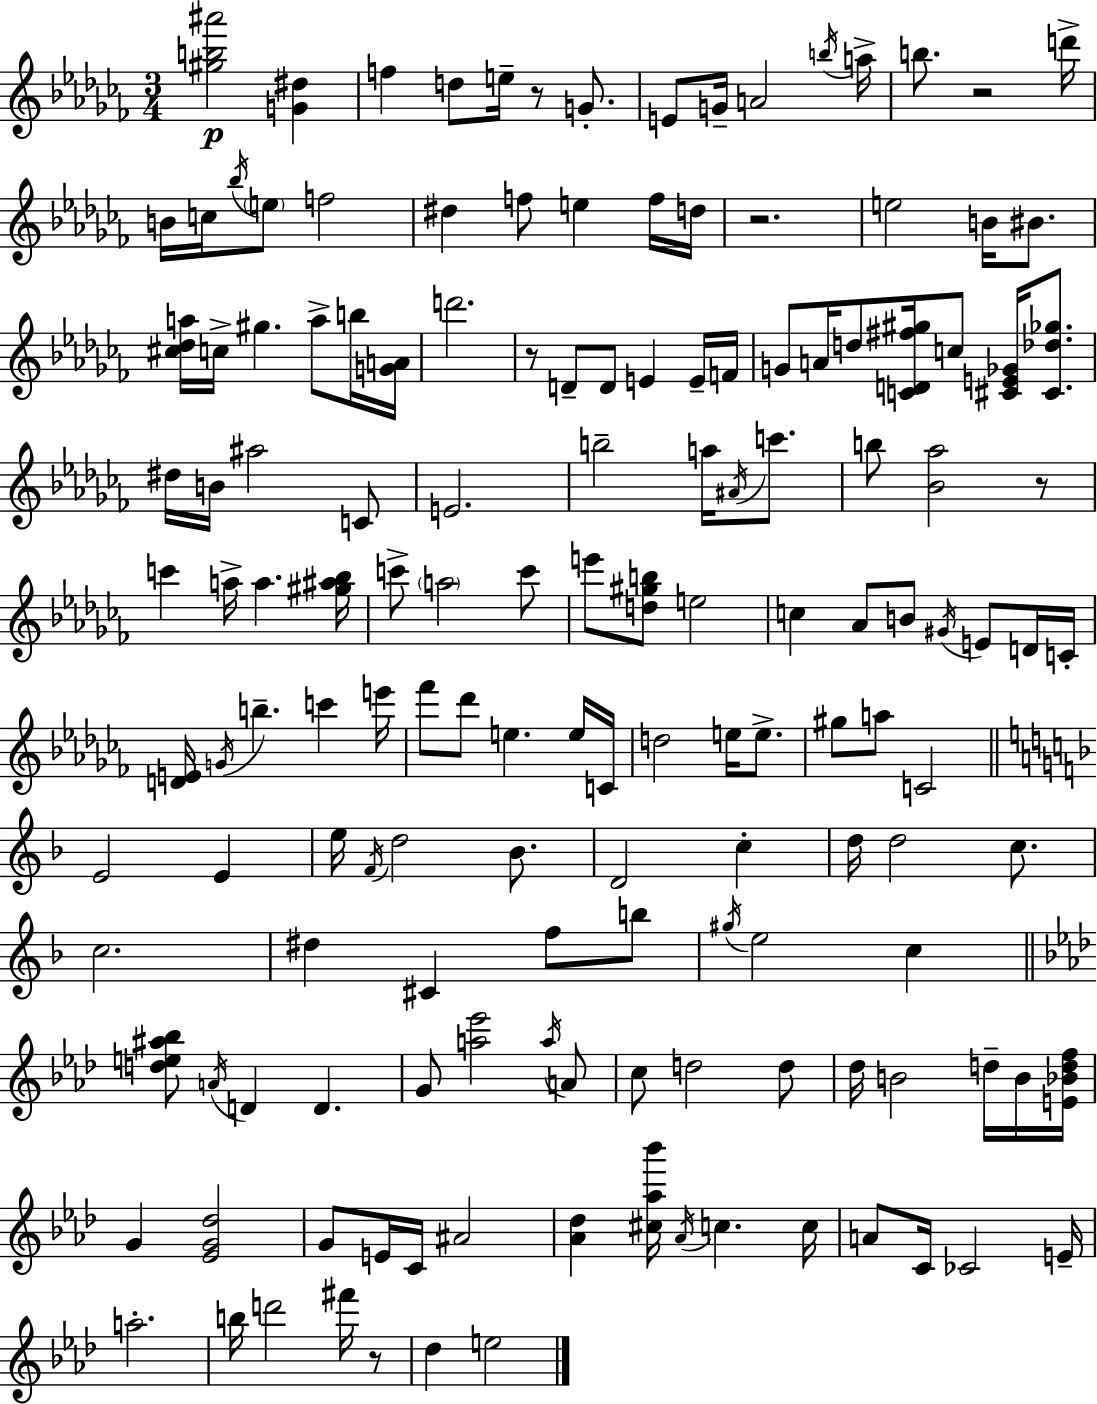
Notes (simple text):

[G#5,B5,A#6]/h [G4,D#5]/q F5/q D5/e E5/s R/e G4/e. E4/e G4/s A4/h {B5/s} A5/s B5/e. R/h D6/s B4/s C5/s {Bb5/s} E5/e F5/h D#5/q F5/e E5/q F5/s D5/s R/h. E5/h B4/s B#4/e. [C#5,Db5,A5]/s C5/s G#5/q. A5/e B5/s [G4,A4]/s D6/h. R/e D4/e D4/e E4/q E4/s F4/s G4/e A4/s D5/e [C4,D4,F#5,G#5]/s C5/e [C#4,E4,Gb4]/s [C#4,Db5,Gb5]/e. D#5/s B4/s A#5/h C4/e E4/h. B5/h A5/s {A#4/s} C6/e. B5/e [Bb4,Ab5]/h R/e C6/q A5/s A5/q. [G#5,A#5,Bb5]/s C6/e A5/h C6/e E6/e [D5,G#5,B5]/e E5/h C5/q Ab4/e B4/e {G#4/s} E4/e D4/s C4/s [D4,E4]/s {G4/s} B5/q. C6/q E6/s Fb6/e Db6/e E5/q. E5/s C4/s D5/h E5/s E5/e. G#5/e A5/e C4/h E4/h E4/q E5/s {F4/s} D5/h Bb4/e. D4/h C5/q D5/s D5/h C5/e. C5/h. D#5/q C#4/q F5/e B5/e {G#5/s} E5/h C5/q [D5,E5,A#5,Bb5]/e {A4/s} D4/q D4/q. G4/e [A5,Eb6]/h {A5/s} A4/e C5/e D5/h D5/e Db5/s B4/h D5/s B4/s [E4,Bb4,D5,F5]/s G4/q [Eb4,G4,Db5]/h G4/e E4/s C4/s A#4/h [Ab4,Db5]/q [C#5,Ab5,Bb6]/s {Ab4/s} C5/q. C5/s A4/e C4/s Cb4/h E4/s A5/h. B5/s D6/h F#6/s R/e Db5/q E5/h